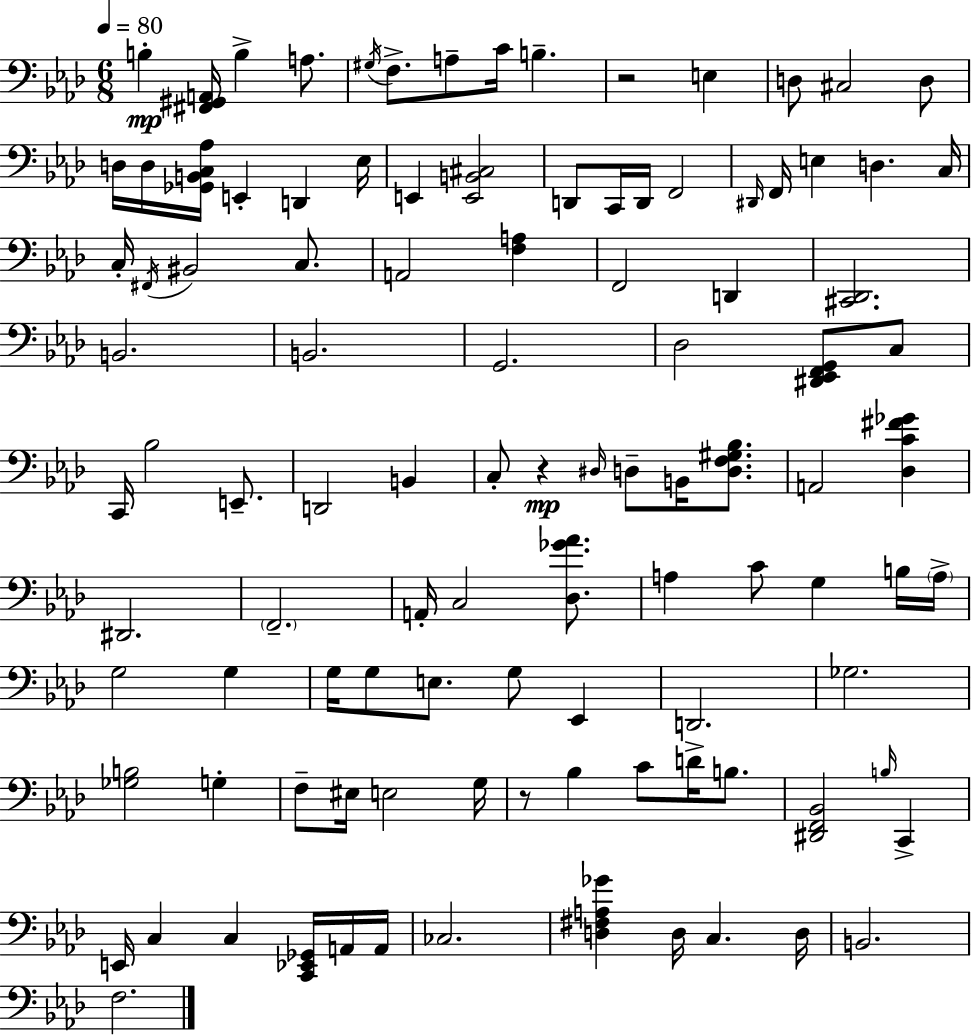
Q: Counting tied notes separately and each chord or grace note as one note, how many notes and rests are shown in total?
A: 105